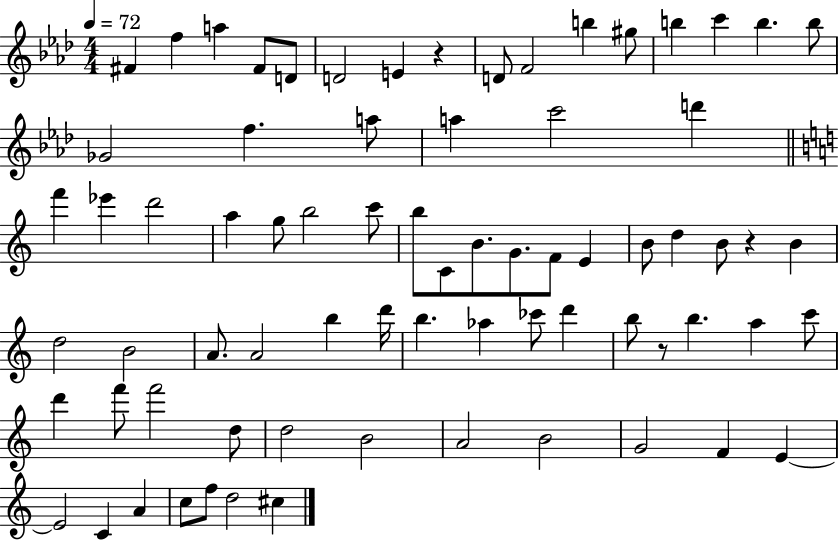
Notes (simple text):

F#4/q F5/q A5/q F#4/e D4/e D4/h E4/q R/q D4/e F4/h B5/q G#5/e B5/q C6/q B5/q. B5/e Gb4/h F5/q. A5/e A5/q C6/h D6/q F6/q Eb6/q D6/h A5/q G5/e B5/h C6/e B5/e C4/e B4/e. G4/e. F4/e E4/q B4/e D5/q B4/e R/q B4/q D5/h B4/h A4/e. A4/h B5/q D6/s B5/q. Ab5/q Cb6/e D6/q B5/e R/e B5/q. A5/q C6/e D6/q F6/e F6/h D5/e D5/h B4/h A4/h B4/h G4/h F4/q E4/q E4/h C4/q A4/q C5/e F5/e D5/h C#5/q